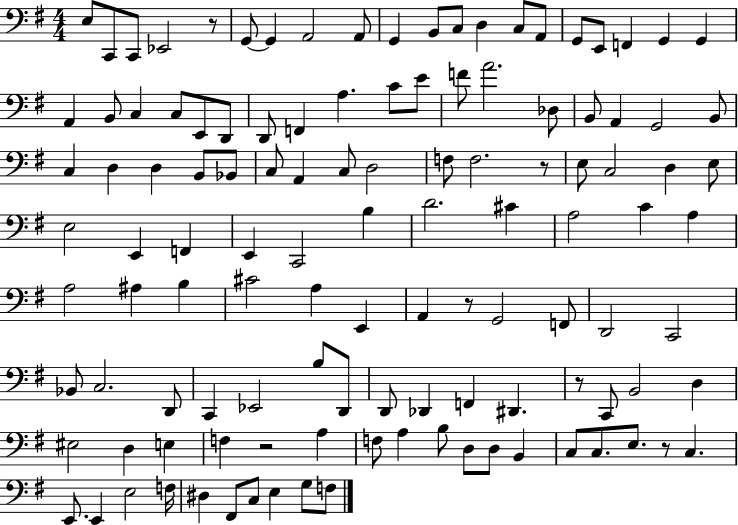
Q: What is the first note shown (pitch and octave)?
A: E3